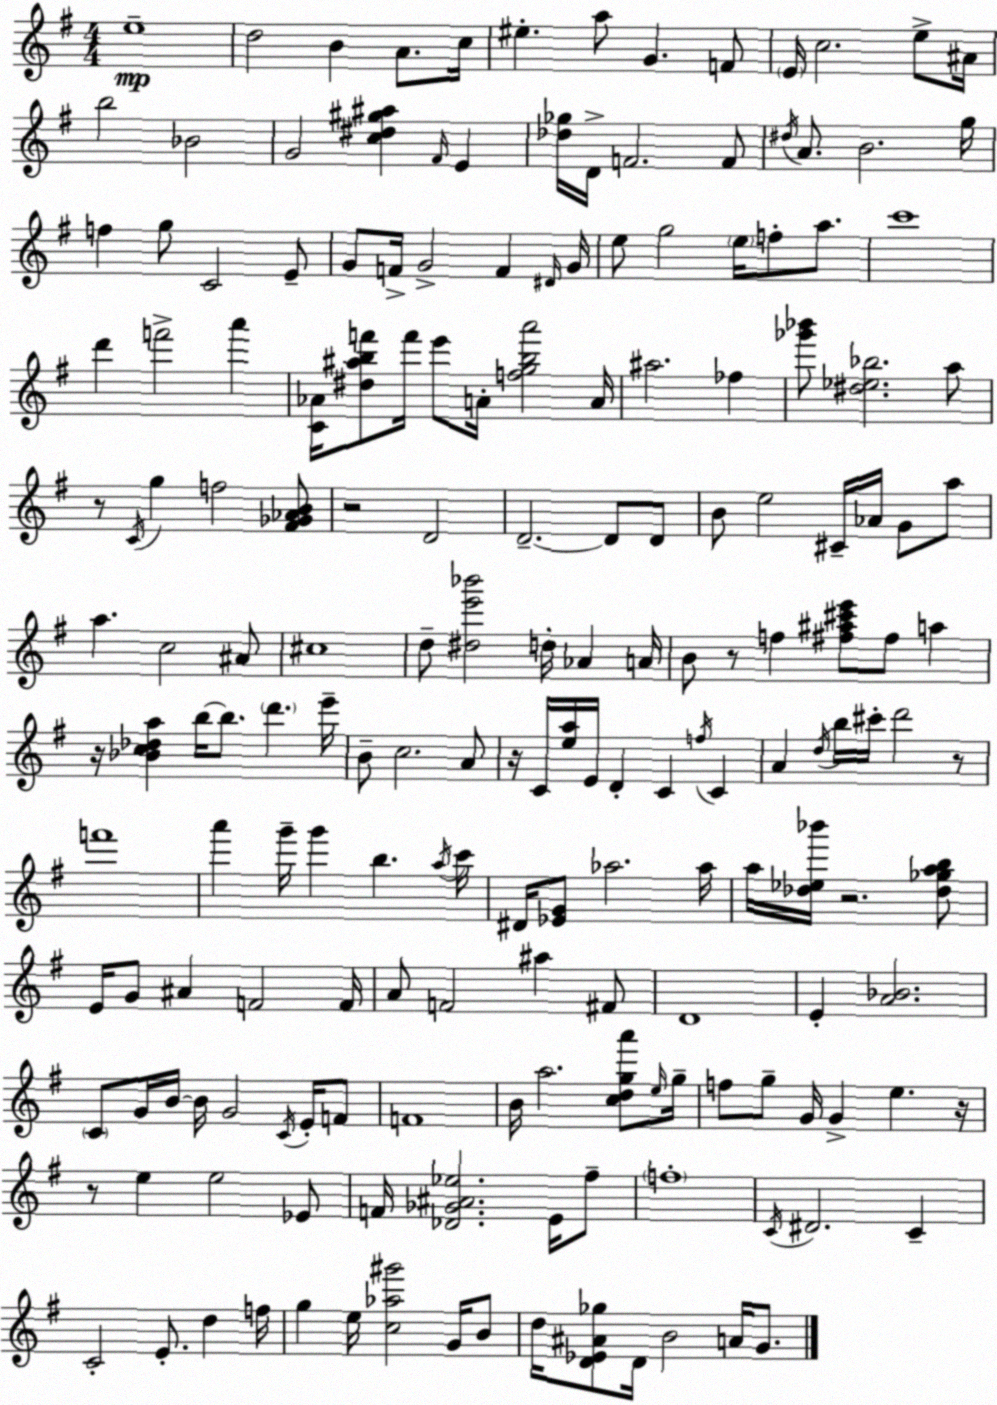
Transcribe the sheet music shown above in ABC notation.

X:1
T:
M:4/4
L:1/8
K:G
!mp!!tenuto!e8 | d4 B2 A3/2 c/2 | .^e3 a G3 =F | E/2 c6 !accent!e ^A/2 |
b4 _B4 | G4 [c^d^g^a]2 {F/2} E2 | [_d_g]/2 !accent!=D/2 =F6 =F | {/^d/2} A3/2 B6 g/2 |
=f2 g C4 !tenuto!E | G !accent!=F/2 !accent!G4 =F2 {^D/2} G/2 | e g4 e/2 .=f a3/2 | c'8 |
d'2 !accent!=f'4 a'2 | [C_A]/2 [^d^ab=f'] =f'/2 e' .=A/2 [=fgb=a']4 =A/2 | ^a6 _f2 | [_g'_b'] [^d_e_b]6 a |
z {/C/2} g2 =f4 [^F_G_AB] | z4 D4 | !tenuto!D6- D D | B e4 !tenuto!^C/2 _A/2 G =a |
a3 c4 ^A | ^c8 | !tenuto!d [^de'_b']4 .=d/2 _A2 =A/2 | B z =f2 [^f^a^c'e'] ^f =a2 |
z/2 [_Bc_da]2 =b/2- =b3/2 =d'3 !tenuto!e'/2 | !tenuto!B c6 A | z/2 C/2 [ea]/2 E/2 .D2 C2 {/=f/2} C2 | A2 {/d/2} b/2 .^c'/2 d'4 z |
=f'8 | a'2 !tenuto!g'/2 g'2 b3 {/a/2} c'/2 | ^D/2 [_EG] _a6 _a/2 | a/2 [_d_e_b']/2 z6 [_d_ga=b] |
E/2 G ^A2 =F4 =F/2 | A =F4 ^a2 ^F | D8 | .E2 [A_B]6 |
C G/2 B/2- B/2 G4 {/C/2} .E/2 =F | =F8 | B/2 a6 [cdga'] {e/2} !tenuto!g/2 | =f !tenuto!g G/2 !accent!G2 e3 z/2 |
z e2 e4 _E | =F/2 [_D_G^A_e]6 =E/2 !tenuto!^f | .=f8 | {/C/2} ^D6 !tenuto!C2 |
.C4 .E3/2 d2 =f/2 | g2 e/2 [c_a^g']4 =G/2 B | d/2 [D_E^A_g] D/2 B4 =A/2 =G3/2 |]